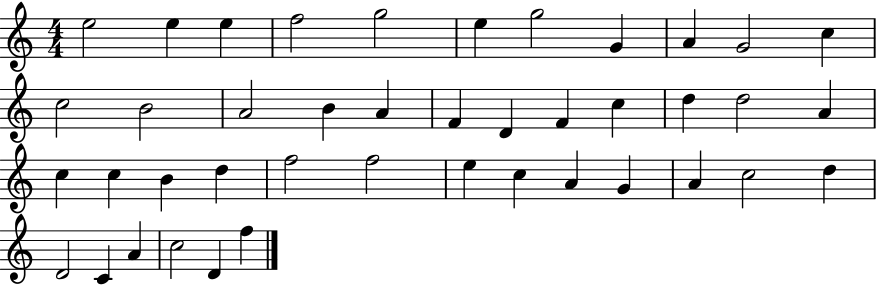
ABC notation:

X:1
T:
M:4/4
L:1/8
K:C
e4 e2 e2 | f4 g4 | e2 g4 G2 | A2 G4 c2 |
c4 B4 | A4 B2 A2 | F2 D2 F2 c2 | d2 d4 A2 |
c2 c2 B2 d2 | f4 f4 | e2 c2 A2 G2 | A2 c4 d2 |
D4 C2 A2 | c4 D2 f2 |]